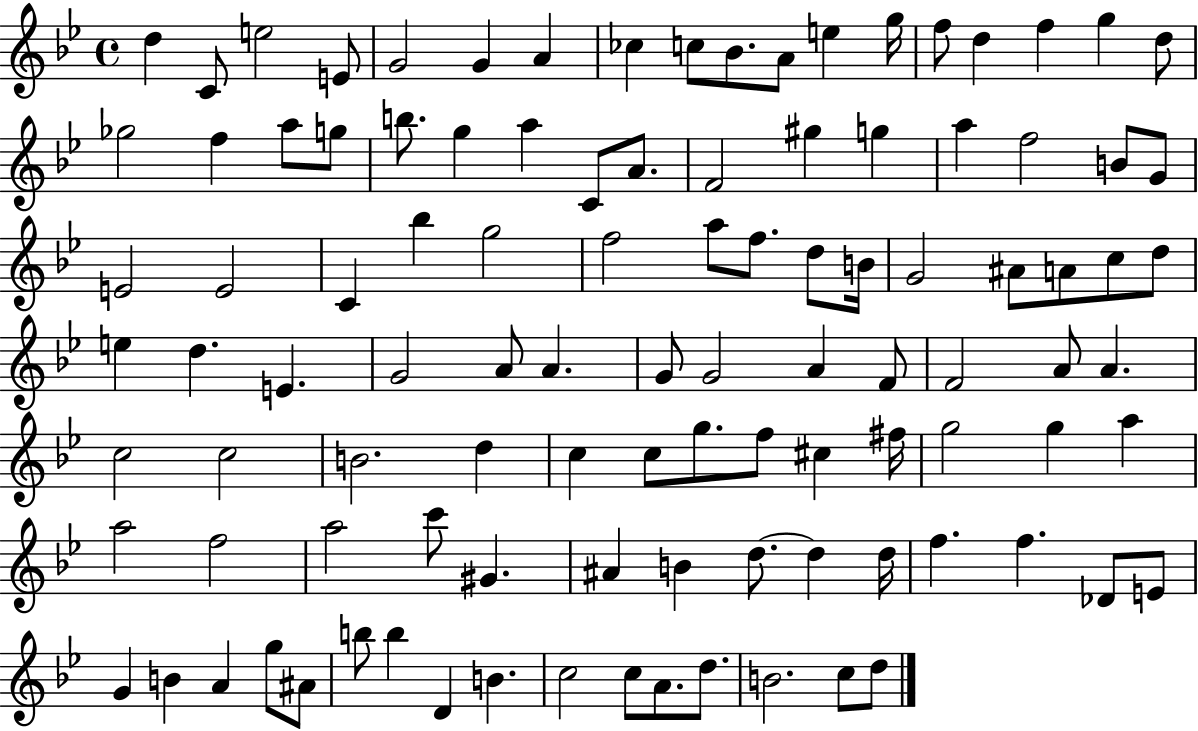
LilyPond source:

{
  \clef treble
  \time 4/4
  \defaultTimeSignature
  \key bes \major
  d''4 c'8 e''2 e'8 | g'2 g'4 a'4 | ces''4 c''8 bes'8. a'8 e''4 g''16 | f''8 d''4 f''4 g''4 d''8 | \break ges''2 f''4 a''8 g''8 | b''8. g''4 a''4 c'8 a'8. | f'2 gis''4 g''4 | a''4 f''2 b'8 g'8 | \break e'2 e'2 | c'4 bes''4 g''2 | f''2 a''8 f''8. d''8 b'16 | g'2 ais'8 a'8 c''8 d''8 | \break e''4 d''4. e'4. | g'2 a'8 a'4. | g'8 g'2 a'4 f'8 | f'2 a'8 a'4. | \break c''2 c''2 | b'2. d''4 | c''4 c''8 g''8. f''8 cis''4 fis''16 | g''2 g''4 a''4 | \break a''2 f''2 | a''2 c'''8 gis'4. | ais'4 b'4 d''8.~ d''4 d''16 | f''4. f''4. des'8 e'8 | \break g'4 b'4 a'4 g''8 ais'8 | b''8 b''4 d'4 b'4. | c''2 c''8 a'8. d''8. | b'2. c''8 d''8 | \break \bar "|."
}